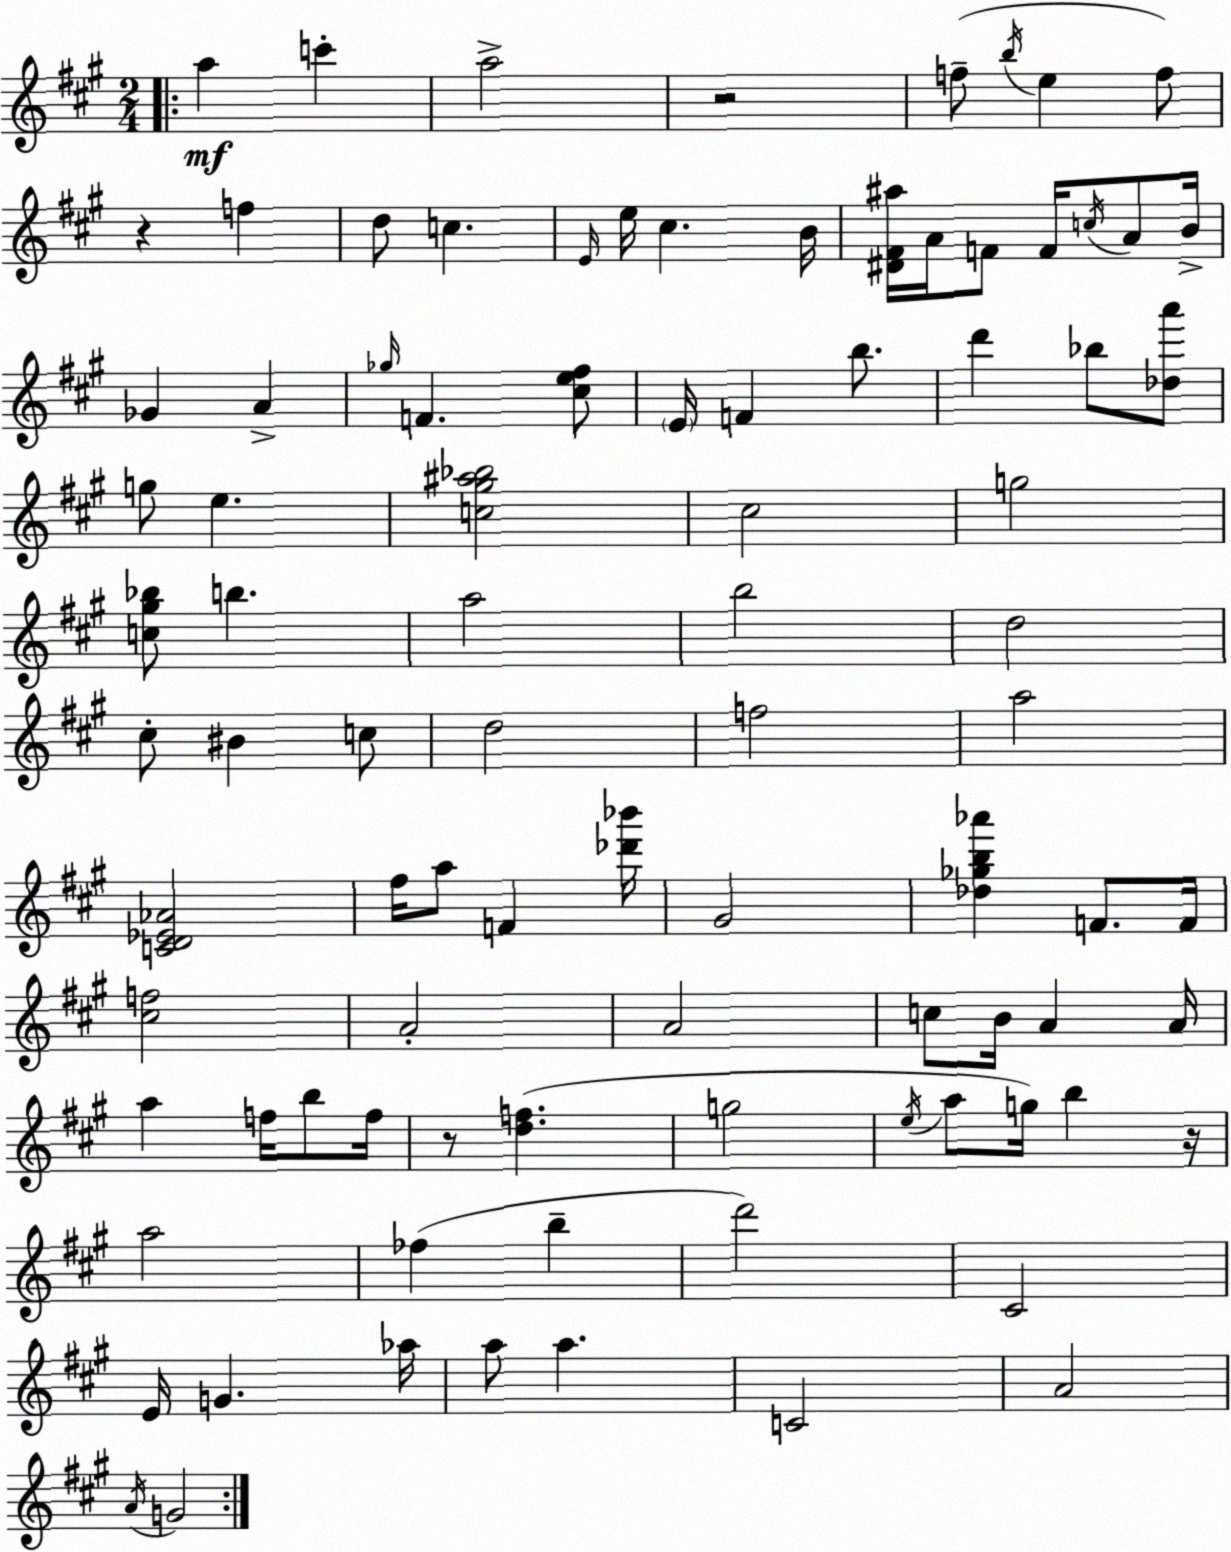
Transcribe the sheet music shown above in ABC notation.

X:1
T:
M:2/4
L:1/8
K:A
|: !mf!a2 .=c'2 | !accent!a4 | z4 | (!tenuto!=f {/b/2} e2 =f) |
z2 =f2 | d =c3 | {E/2} e/2 c3 B/2 | [^DF^a]/2 =A/2 =F =F/2 {/=c/2} =A !accent!B/2 |
_G2 !accent!A2 | {_g/2} =F3 [ce^f] | E/2 =F2 b3/2 | d'2 _b [_da'] |
=g e3 | [=cg^a_b]4 | c4 | =g4 |
[=cg_b] =b3 | a4 | b4 | d4 |
.c ^B2 =c | d4 | =f4 | a4 |
[=CD_E_A]4 | f/2 a =F2 [_d'_b']/2 | G4 | [_d_gb_a']2 =F3/2 =F/2 |
[c=f]4 | .A4 | A4 | =c B/2 A2 A/2 |
a2 =f/2 b =f/2 | z ([d=f]3 | =g4 | {/e/2} a =g/2) b2 z/2 |
a4 | (_f2 !tenuto!b2 | d'4) | C4 |
E/2 =G3 _a/2 | a a3 | =C4 | A4 |
{/A/2} =G4 :|